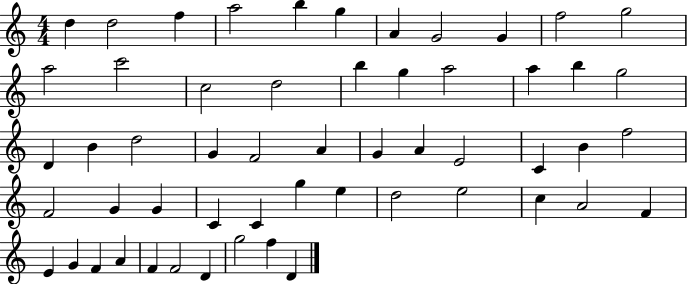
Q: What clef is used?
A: treble